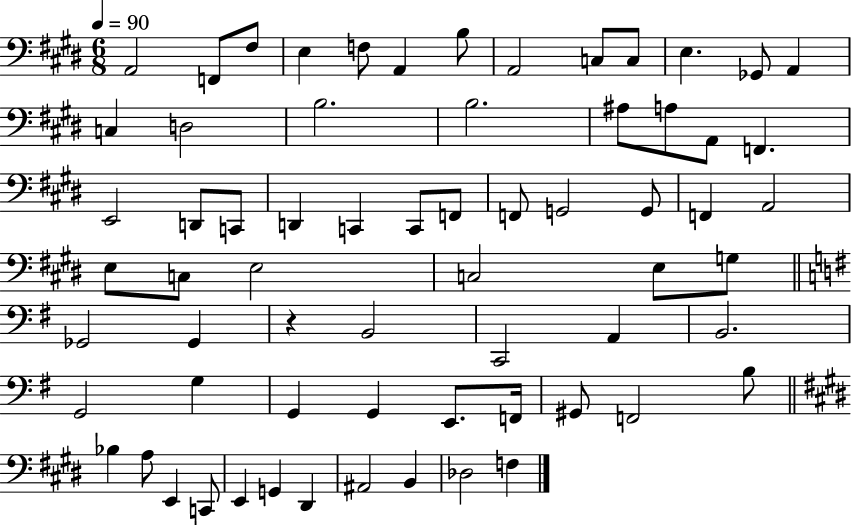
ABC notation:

X:1
T:
M:6/8
L:1/8
Q:1/4=90
K:E clef=bass
A,,4 =F,, ^F, | E,2 =F, A,,2 B, | A,,4 =C, =C, | E,3 _G,, A,,2 |
=C,2 =D,4 | B,6 | B,6 | ^A, =A, =A,, =F,,3 |
E,,4 =D,, =C,, | =D,,2 =C,,2 =C,, =F,, | =F,, =G,,4 =G,, | =F,,2 A,,4 |
E, =C, E,4 | =C,4 E, =G, ||
K:G clef=bass
_G,,4 _G,,2 | z2 B,,4 | C,,4 A,,2 | B,,6 |
G,,4 G,2 | G,,2 G,,2 E,,3/2 =F,,/2 | ^G,, =F,,4 B, ||
K:E clef=bass
_B,2 A, E,,2 =C,, | E,,2 =G,,2 D,,2 | ^A,,4 B,,2 | _D,4 =F,2 |]